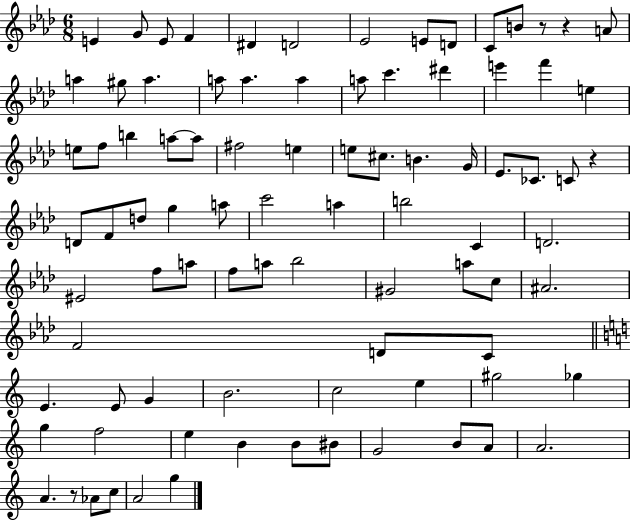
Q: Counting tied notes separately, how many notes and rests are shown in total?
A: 88